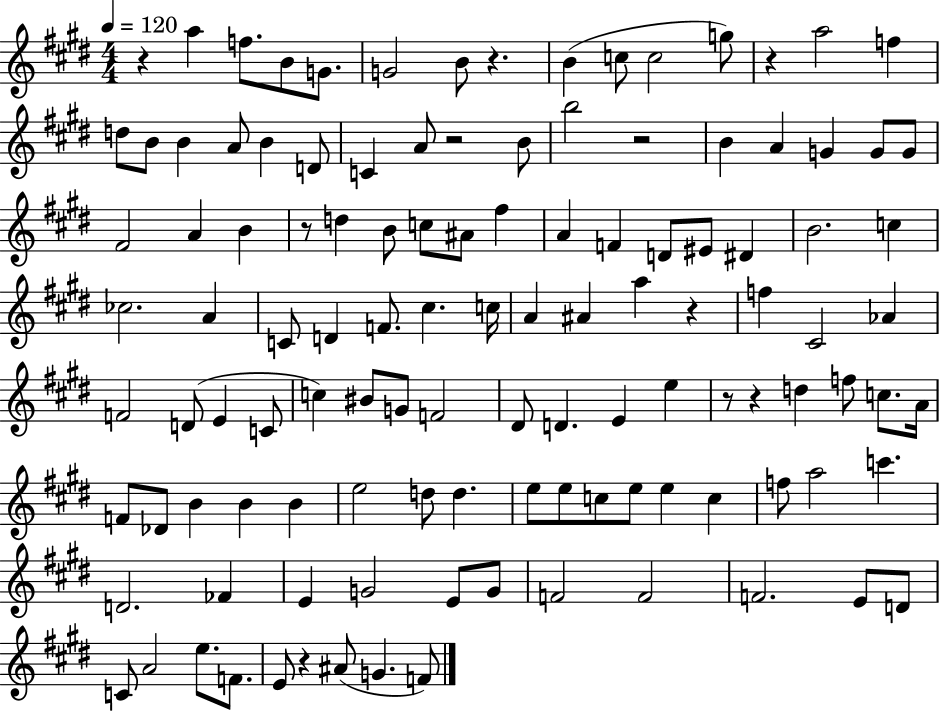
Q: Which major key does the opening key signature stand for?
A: E major